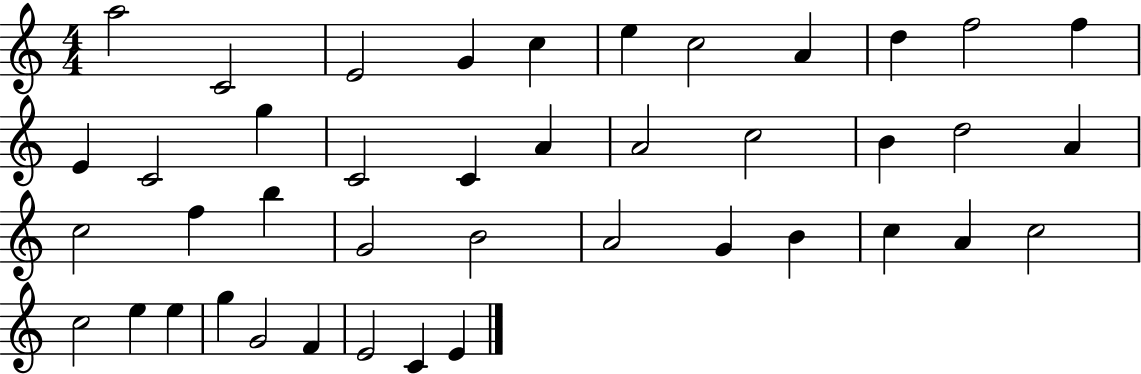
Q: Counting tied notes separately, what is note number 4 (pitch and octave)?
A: G4